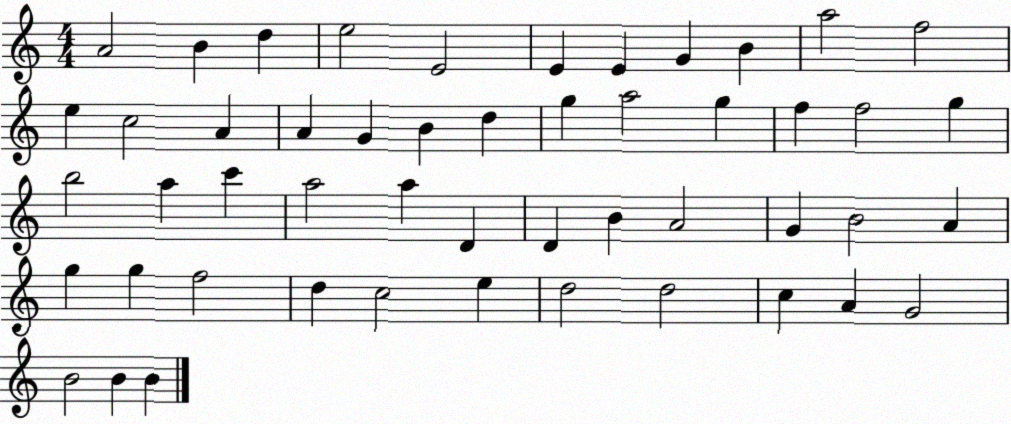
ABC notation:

X:1
T:
M:4/4
L:1/8
K:C
A4 B2 d2 | e4 E4 | E2 E2 G2 B2 | a4 f4 |
e2 c4 A2 | A2 G2 B2 d2 | g2 a4 g2 | f2 f4 g2 |
b4 a2 c'2 | a4 a2 D2 | D2 B2 A4 | G2 B4 A2 |
g2 g2 f4 | d2 c4 e2 | d4 d4 | c2 A2 G4 |
B4 B2 B2 |]